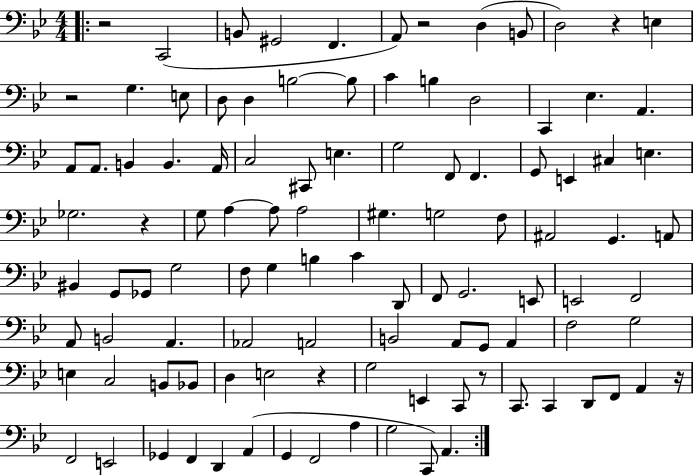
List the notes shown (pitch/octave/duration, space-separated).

R/h C2/h B2/e G#2/h F2/q. A2/e R/h D3/q B2/e D3/h R/q E3/q R/h G3/q. E3/e D3/e D3/q B3/h B3/e C4/q B3/q D3/h C2/q Eb3/q. A2/q. A2/e A2/e. B2/q B2/q. A2/s C3/h C#2/e E3/q. G3/h F2/e F2/q. G2/e E2/q C#3/q E3/q. Gb3/h. R/q G3/e A3/q A3/e A3/h G#3/q. G3/h F3/e A#2/h G2/q. A2/e B#2/q G2/e Gb2/e G3/h F3/e G3/q B3/q C4/q D2/e F2/e G2/h. E2/e E2/h F2/h A2/e B2/h A2/q. Ab2/h A2/h B2/h A2/e G2/e A2/q F3/h G3/h E3/q C3/h B2/e Bb2/e D3/q E3/h R/q G3/h E2/q C2/e R/e C2/e. C2/q D2/e F2/e A2/q R/s F2/h E2/h Gb2/q F2/q D2/q A2/q G2/q F2/h A3/q G3/h C2/e A2/q.